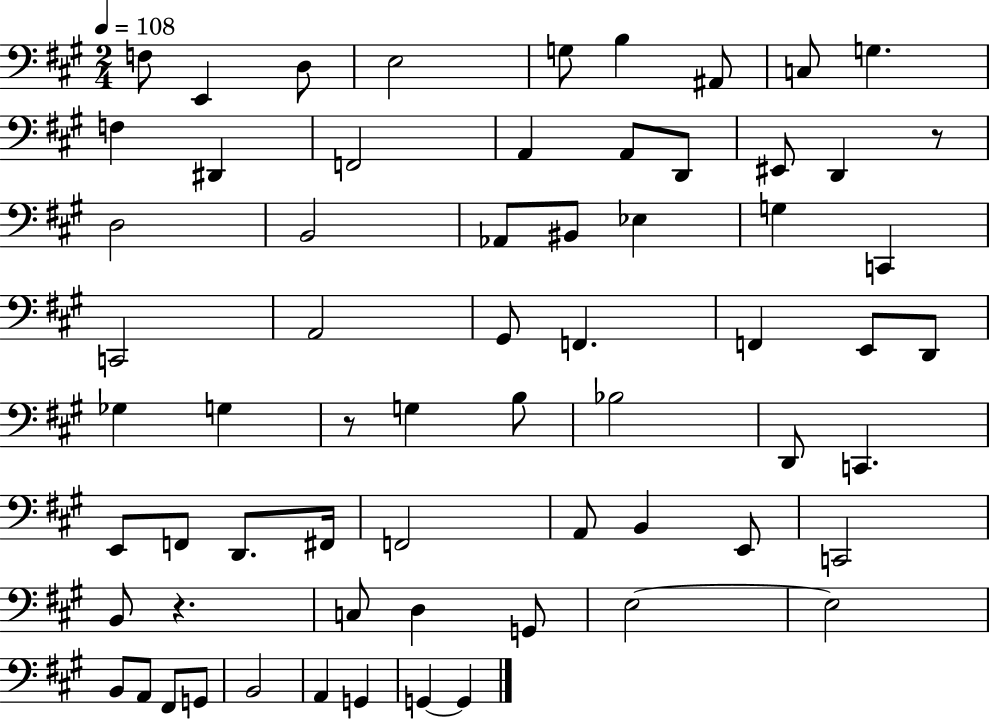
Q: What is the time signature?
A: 2/4